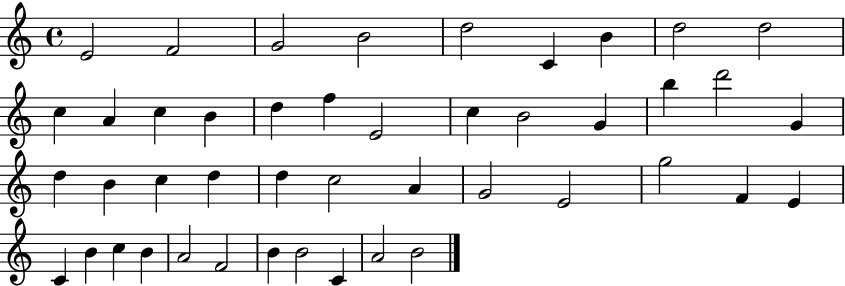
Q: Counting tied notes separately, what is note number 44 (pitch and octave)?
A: A4